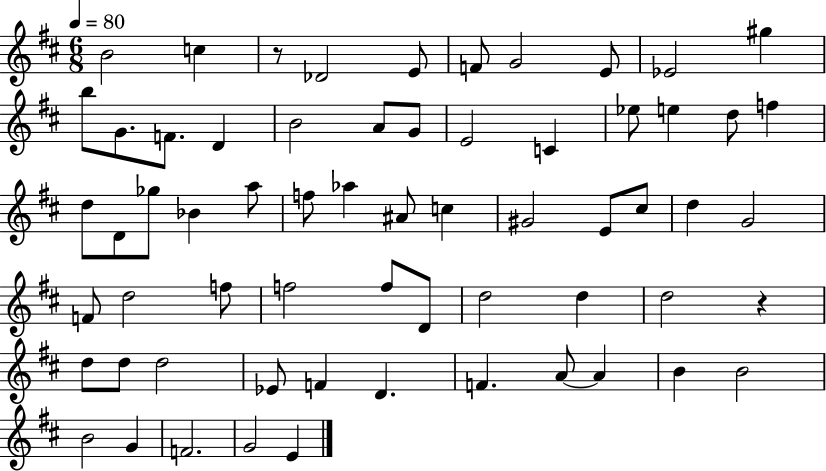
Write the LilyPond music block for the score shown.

{
  \clef treble
  \numericTimeSignature
  \time 6/8
  \key d \major
  \tempo 4 = 80
  b'2 c''4 | r8 des'2 e'8 | f'8 g'2 e'8 | ees'2 gis''4 | \break b''8 g'8. f'8. d'4 | b'2 a'8 g'8 | e'2 c'4 | ees''8 e''4 d''8 f''4 | \break d''8 d'8 ges''8 bes'4 a''8 | f''8 aes''4 ais'8 c''4 | gis'2 e'8 cis''8 | d''4 g'2 | \break f'8 d''2 f''8 | f''2 f''8 d'8 | d''2 d''4 | d''2 r4 | \break d''8 d''8 d''2 | ees'8 f'4 d'4. | f'4. a'8~ a'4 | b'4 b'2 | \break b'2 g'4 | f'2. | g'2 e'4 | \bar "|."
}